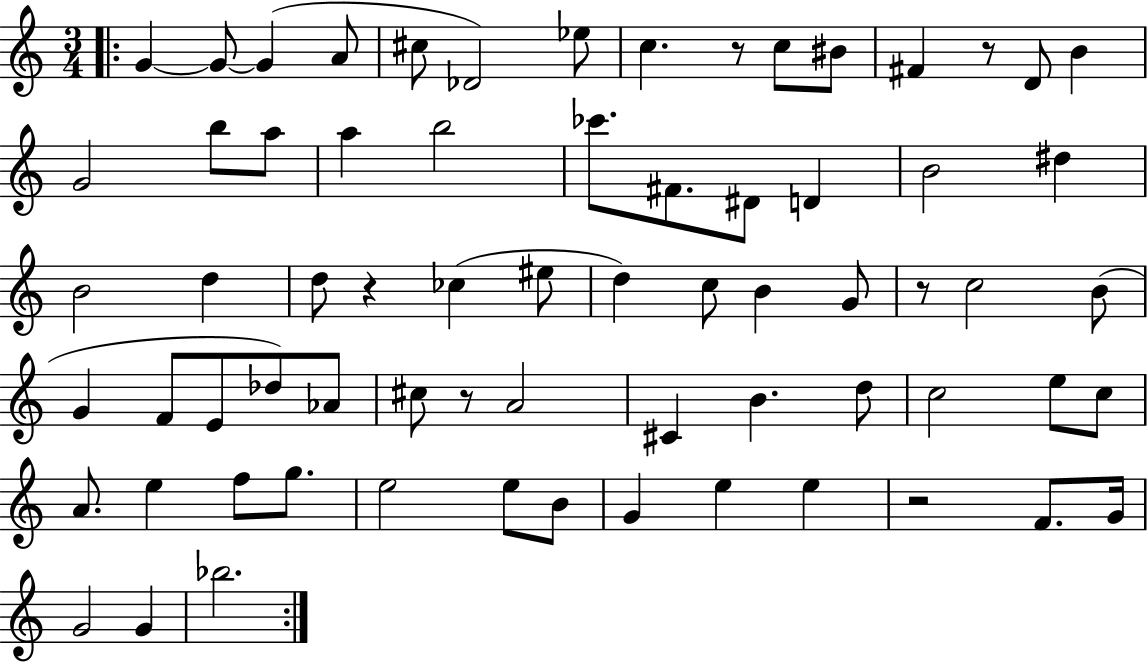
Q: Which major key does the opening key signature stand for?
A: C major